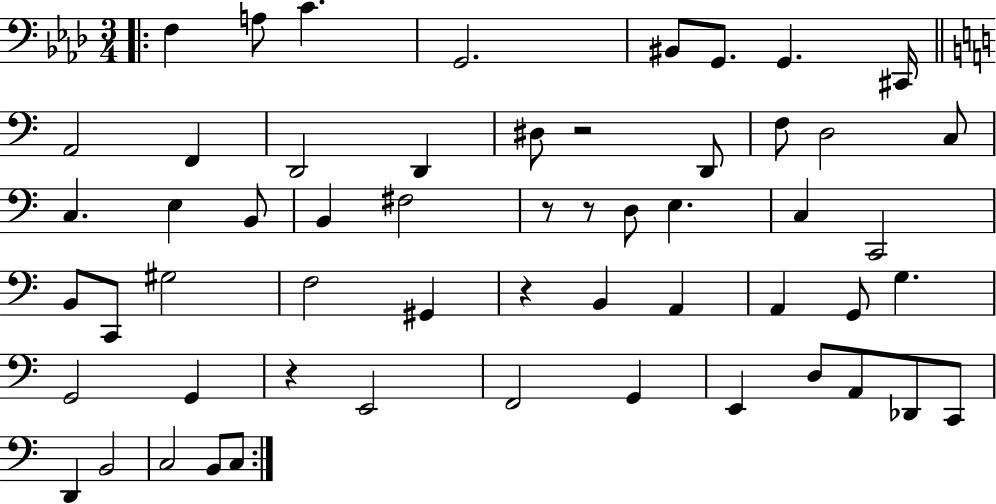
{
  \clef bass
  \numericTimeSignature
  \time 3/4
  \key aes \major
  \repeat volta 2 { \bar ".|:" f4 a8 c'4. | g,2. | bis,8 g,8. g,4. cis,16 | \bar "||" \break \key c \major a,2 f,4 | d,2 d,4 | dis8 r2 d,8 | f8 d2 c8 | \break c4. e4 b,8 | b,4 fis2 | r8 r8 d8 e4. | c4 c,2 | \break b,8 c,8 gis2 | f2 gis,4 | r4 b,4 a,4 | a,4 g,8 g4. | \break g,2 g,4 | r4 e,2 | f,2 g,4 | e,4 d8 a,8 des,8 c,8 | \break d,4 b,2 | c2 b,8 c8 | }
}